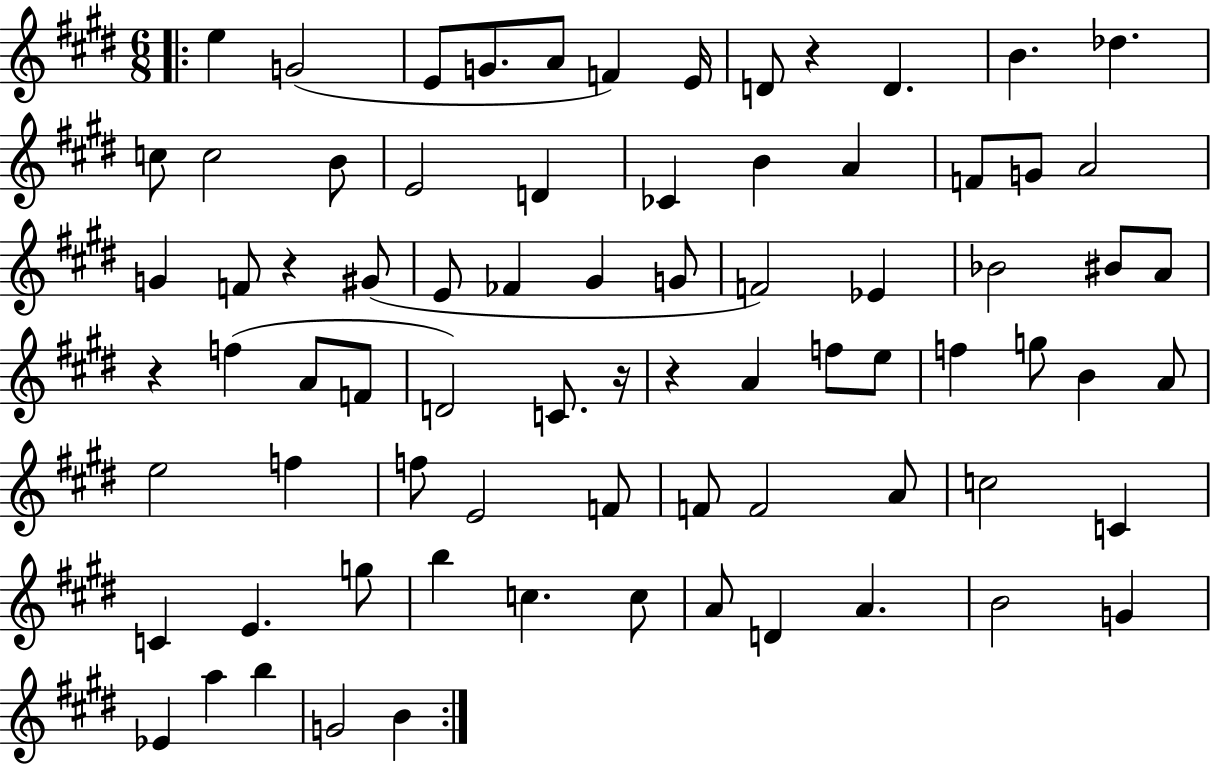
X:1
T:
M:6/8
L:1/8
K:E
|: e2 (=G4 | E =G3/2 A =F2) E/2 | =D z2 =D3 | B3 _d3 |
=c =c4 B | E4 =D2 | _C2 B2 A2 | =F =G A4 |
=G2 =F z2 (^G | E _F2 G2 =G | =F4) _E2 | _B4 ^B A |
z2 (=f2 A =F | =D4) =C3/2 z/2 | z2 A2 =f e | =f2 =g B2 A |
e4 =f2 | =f E4 =F | =F =F4 A | =c4 =C2 |
=C2 E3 =g | b2 =c3 =c | A =D2 A3 | B4 =G2 |
_E2 a2 b2 | =G4 B2 :|